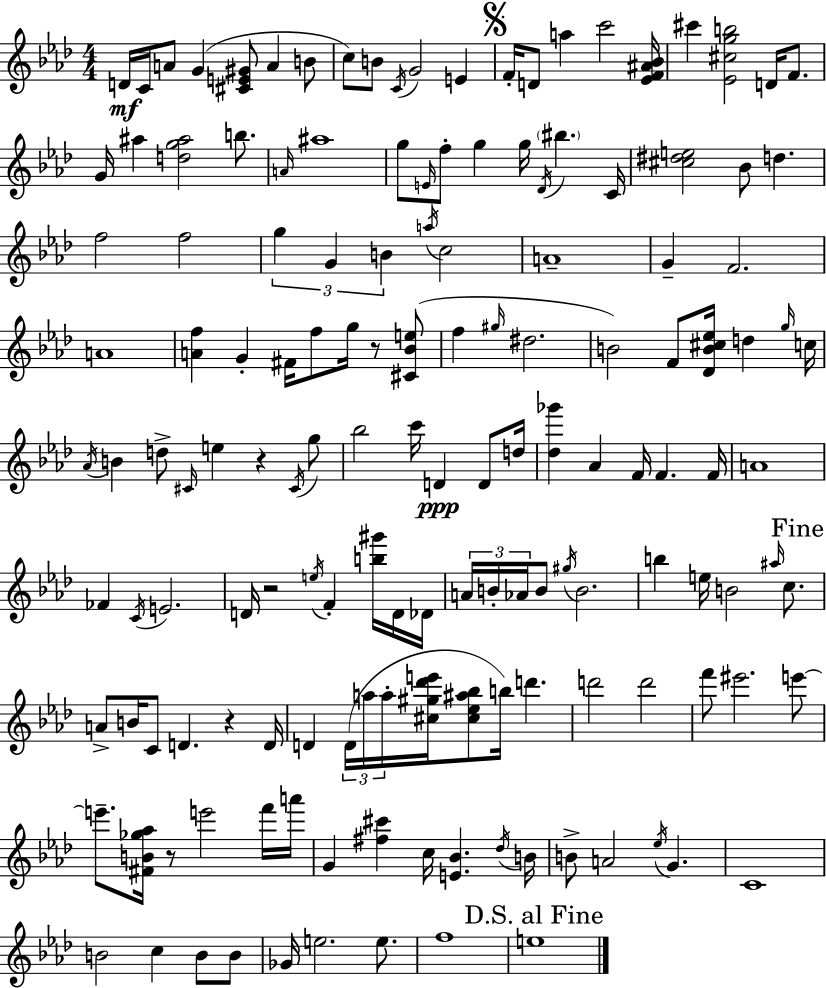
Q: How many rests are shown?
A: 5